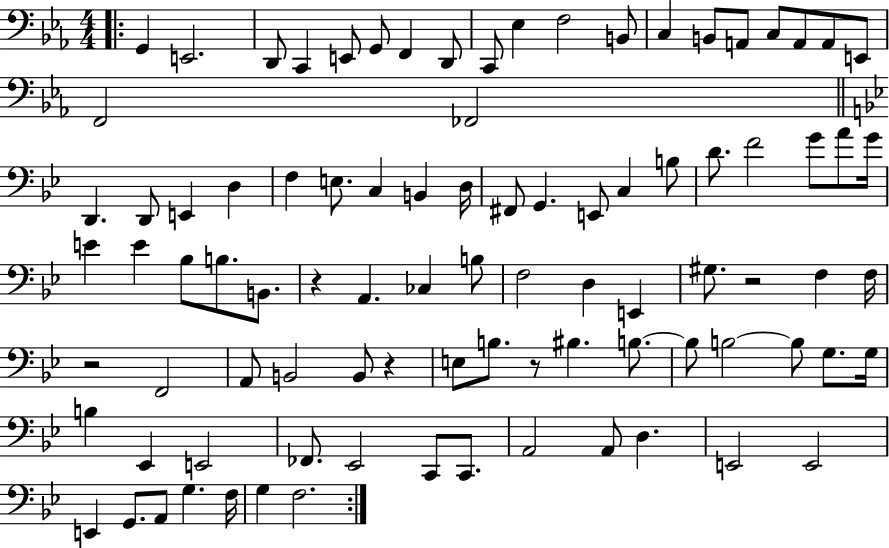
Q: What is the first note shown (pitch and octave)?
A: G2